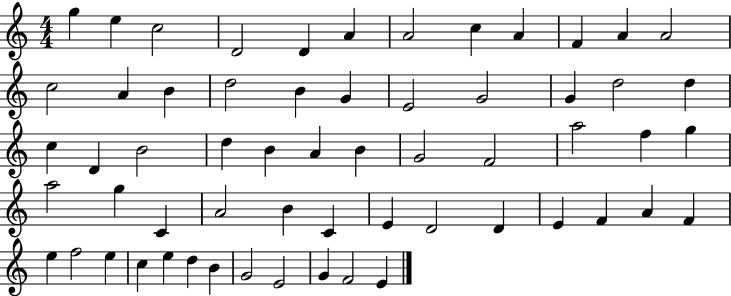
X:1
T:
M:4/4
L:1/8
K:C
g2 e2 c4 | D4 D2 A2 | A4 c2 A2 | F2 A2 A4 |
c4 A2 B2 | d4 B2 G2 | E4 G4 | G2 d4 d2 |
c2 D2 B4 | d2 B2 A2 B2 | G4 F4 | a4 f2 g2 |
a4 g2 C2 | A4 B2 C2 | E2 D4 D2 | E2 F2 A2 F2 |
e2 f4 e2 | c2 e2 d2 B2 | G4 E4 | G2 F4 E2 |]